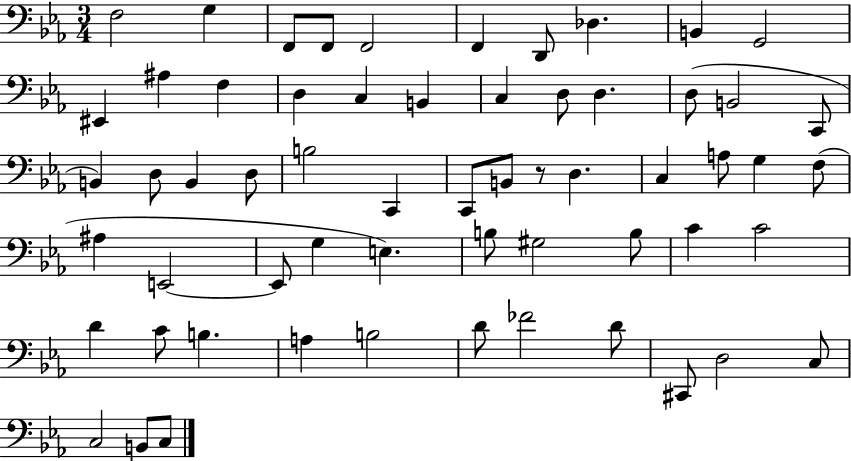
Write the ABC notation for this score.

X:1
T:
M:3/4
L:1/8
K:Eb clef=bass
F,4 G,2 | F,, F,, F,,4 | F,,2 D,, _D,3 | =B,,2 G,,4 |
^E,,2 ^A,2 F,2 | D,2 C,2 =B,,2 | C,2 D, D,3 | (D, =B,,4 C,, |
=B,,2) D, =B,,2 D, | =B,4 C,,2 | C,, =B,, z D,3 | C,2 =A, G,2 (F, |
^A,2 =E,,4- | =E,, G,2 =E,3) | =B, ^G,4 =B, | C2 C4 |
D2 C =B,3 | =A,2 =B,4 | D _F4 D | ^C,, D,4 =C, |
C,4 =B,, C, |]